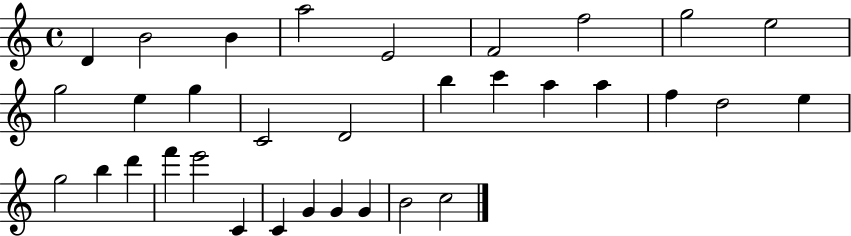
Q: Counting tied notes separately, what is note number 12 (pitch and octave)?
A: G5